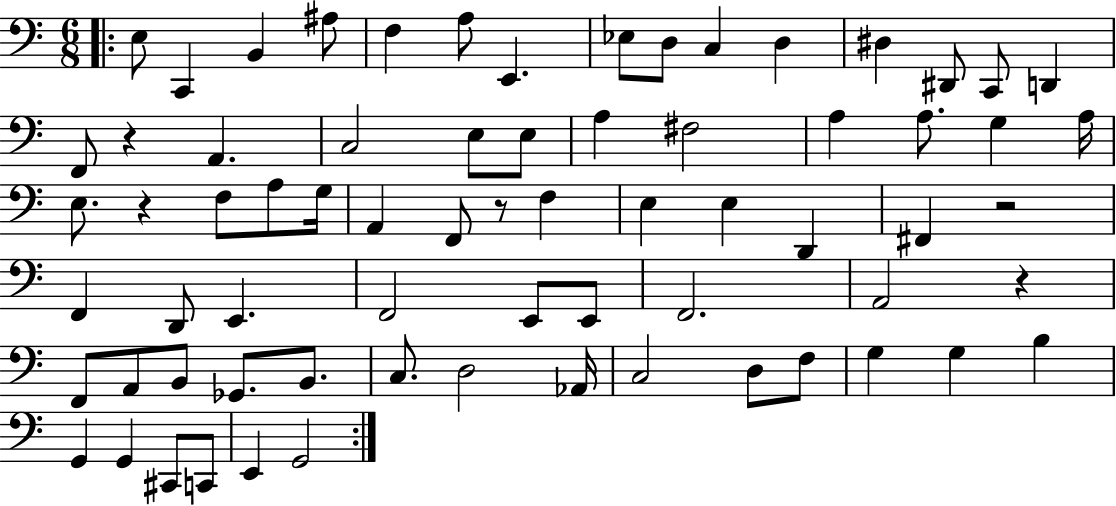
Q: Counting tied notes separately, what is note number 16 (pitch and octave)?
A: F2